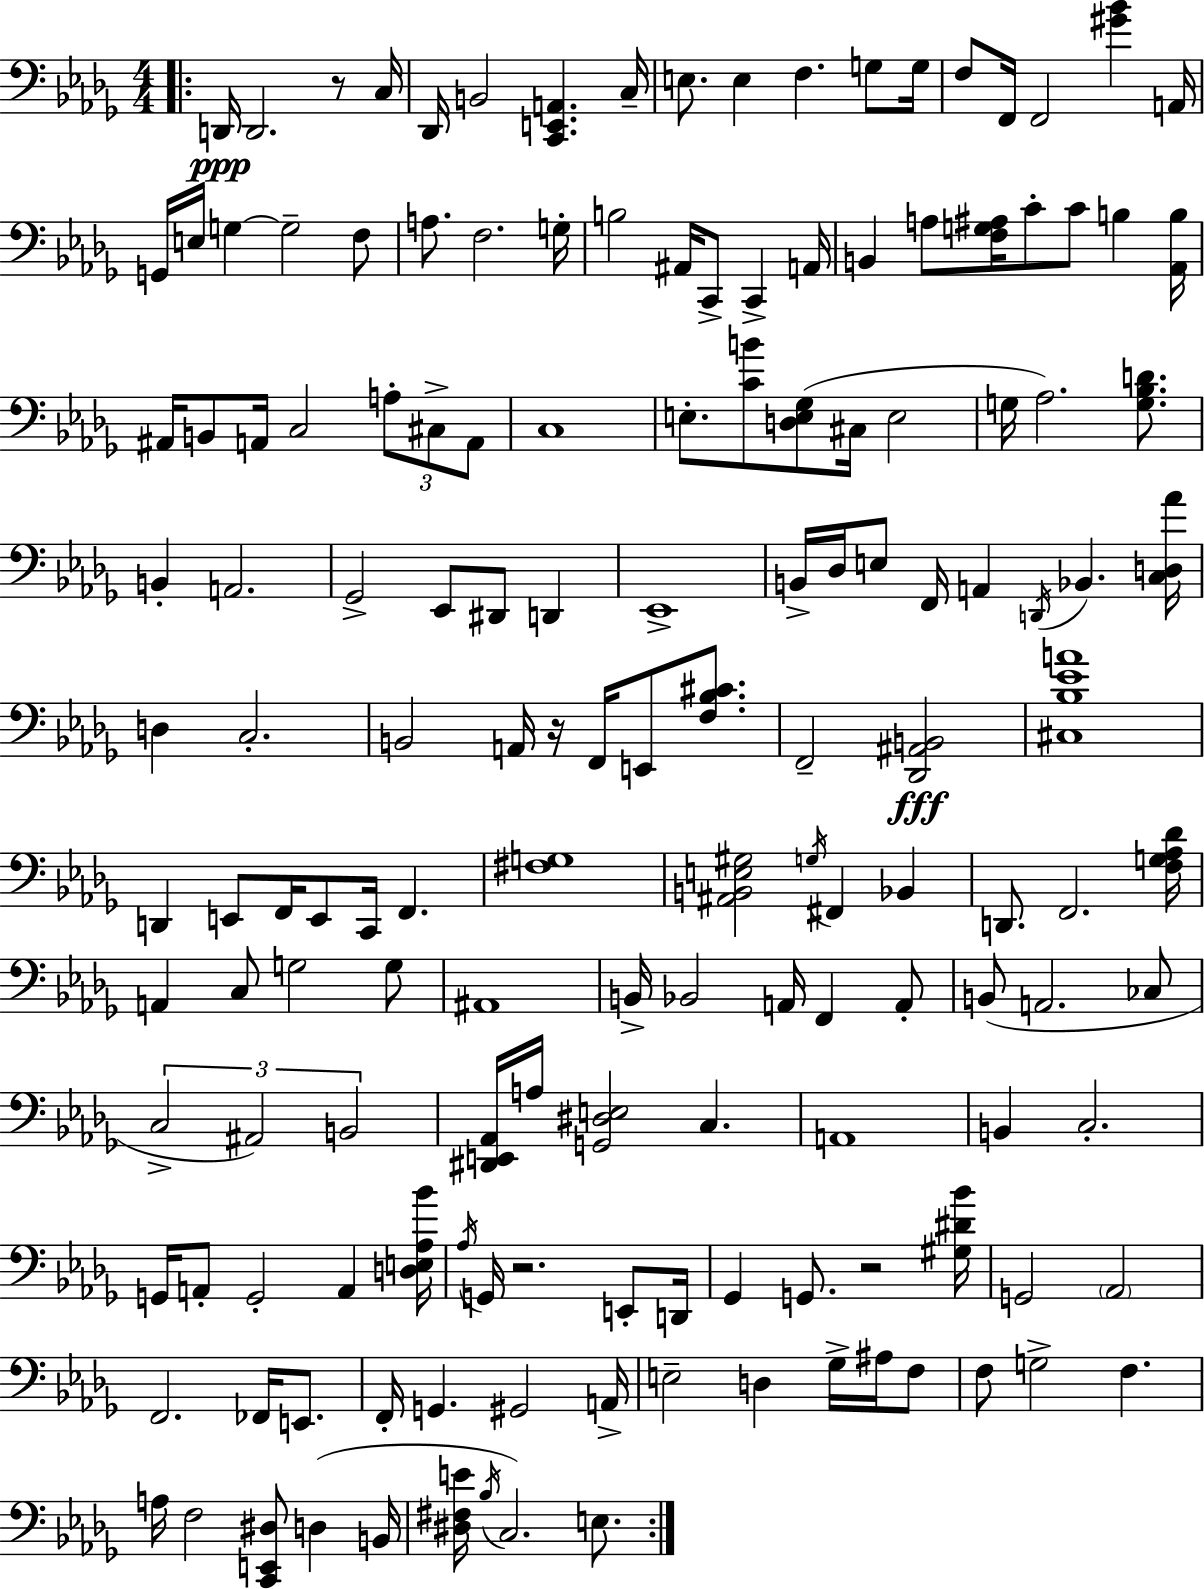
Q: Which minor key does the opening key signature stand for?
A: Bb minor